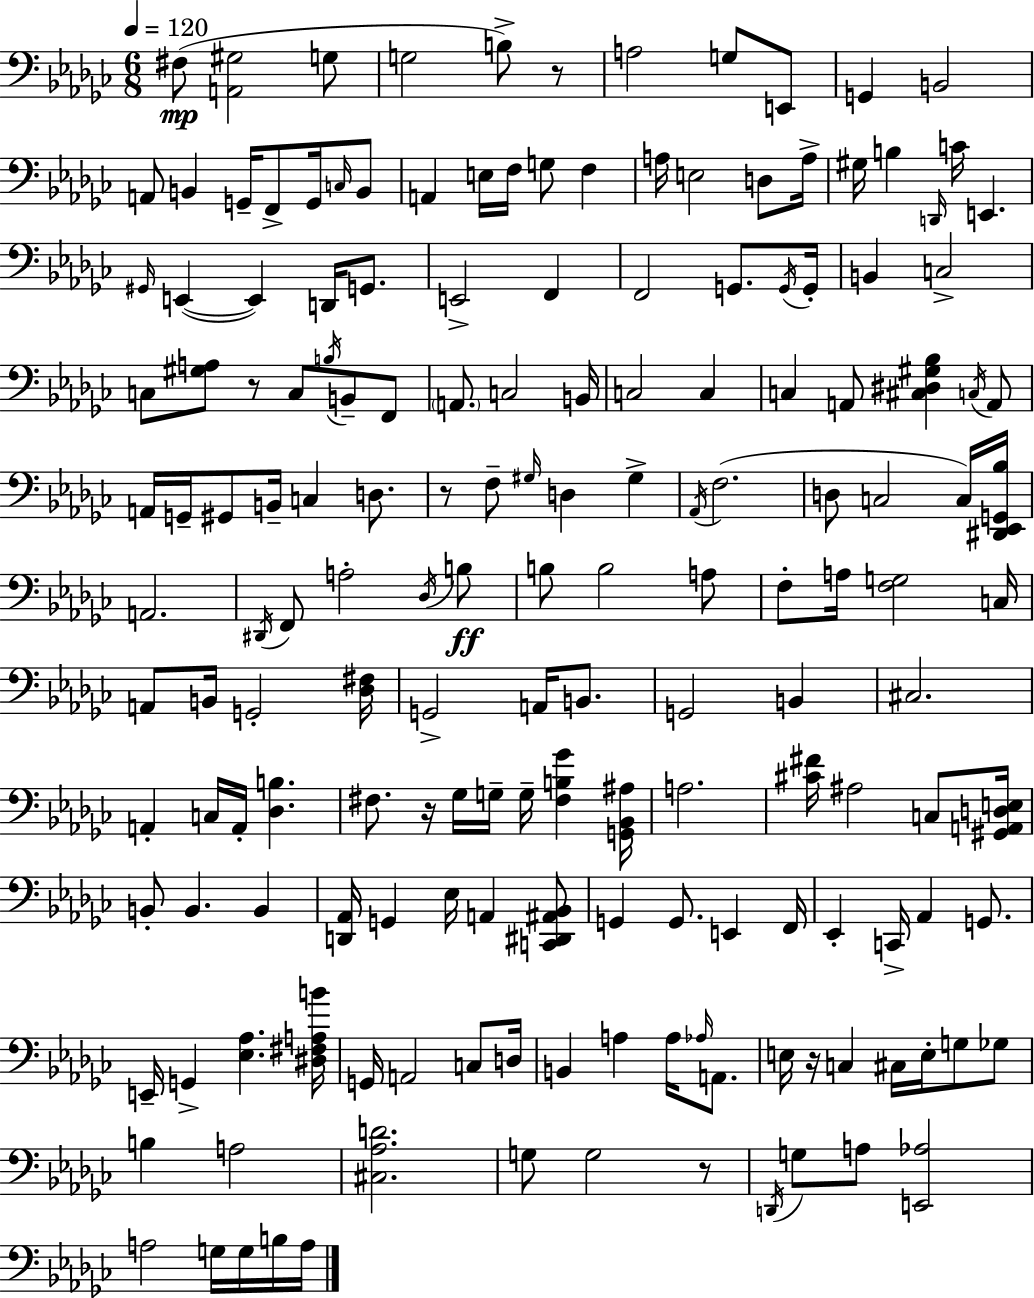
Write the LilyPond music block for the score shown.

{
  \clef bass
  \numericTimeSignature
  \time 6/8
  \key ees \minor
  \tempo 4 = 120
  fis8(\mp <a, gis>2 g8 | g2 b8->) r8 | a2 g8 e,8 | g,4 b,2 | \break a,8 b,4 g,16-- f,8-> g,16 \grace { c16 } b,8 | a,4 e16 f16 g8 f4 | a16 e2 d8 a16-> | gis16 b4 \grace { d,16 } c'16 e,4. | \break \grace { gis,16 }( e,4~ e,4) d,16 g,8. | e,2-> f,4 | f,2 g,8. \acciaccatura { g,16 } g,16-. | b,4 c2-> | \break c8 <gis a>8 r8 c8 \acciaccatura { b16 } b,8-- f,8 | \parenthesize a,8. c2 b,16 | c2 c4 | c4 a,8 <cis dis gis bes>4 \acciaccatura { c16 } a,8 | \break a,16 g,16-- gis,8 b,16-- c4 d8. | r8 f8-- \grace { gis16 } d4 gis4-> | \acciaccatura { aes,16 }( f2. | d8 c2 c16) <dis, ees, g, bes>16 | \break a,2. | \acciaccatura { dis,16 } f,8 a2-. \acciaccatura { des16 } b8\ff | b8 b2 a8 | f8-. a16 <f g>2 c16 | \break a,8 b,16 g,2-. <des fis>16 | g,2-> a,16 b,8. | g,2 b,4 | cis2. | \break a,4-. c16 a,16-. <des b>4. | fis8. r16 ges16 g16-- g16-- <fis b ges'>4 <g, bes, ais>16 | a2. | <cis' fis'>16 ais2 c8 <gis, a, d e>16 | \break b,8-. b,4. b,4 | <d, aes,>16 g,4 ees16 a,4 <c, dis, ais, bes,>8 | g,4 g,8. e,4 f,16 | ees,4-. c,16-> aes,4 g,8. | \break e,16-- g,4-> <ees aes>4. <dis fis a b'>16 | g,16 a,2 c8 d16 | b,4 a4 a16 \grace { aes16 } a,8. | e16 r16 c4 cis16 e16-. g8 ges8 | \break b4 a2 | <cis aes d'>2. | g8 g2 r8 | \acciaccatura { d,16 } g8 a8 <e, aes>2 | \break a2 g16 g16 b16 a16 | \bar "|."
}